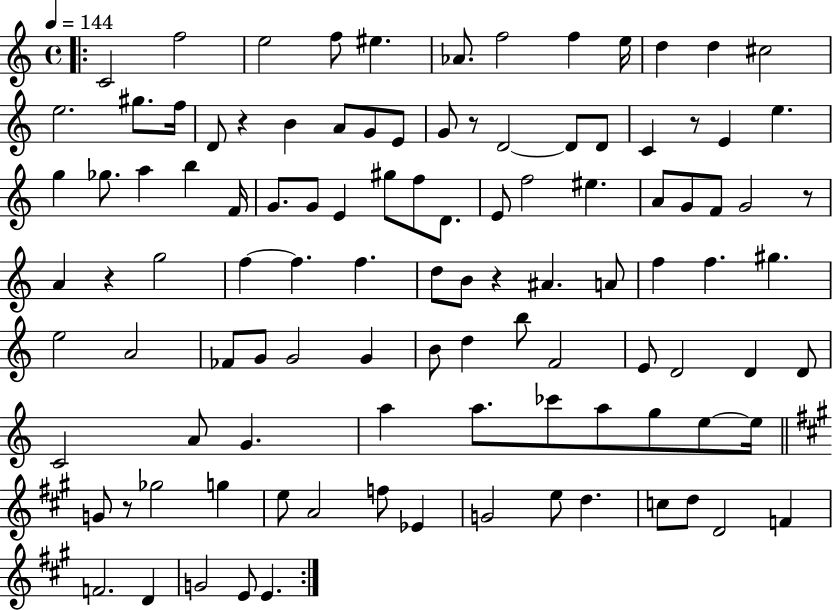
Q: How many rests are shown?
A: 7